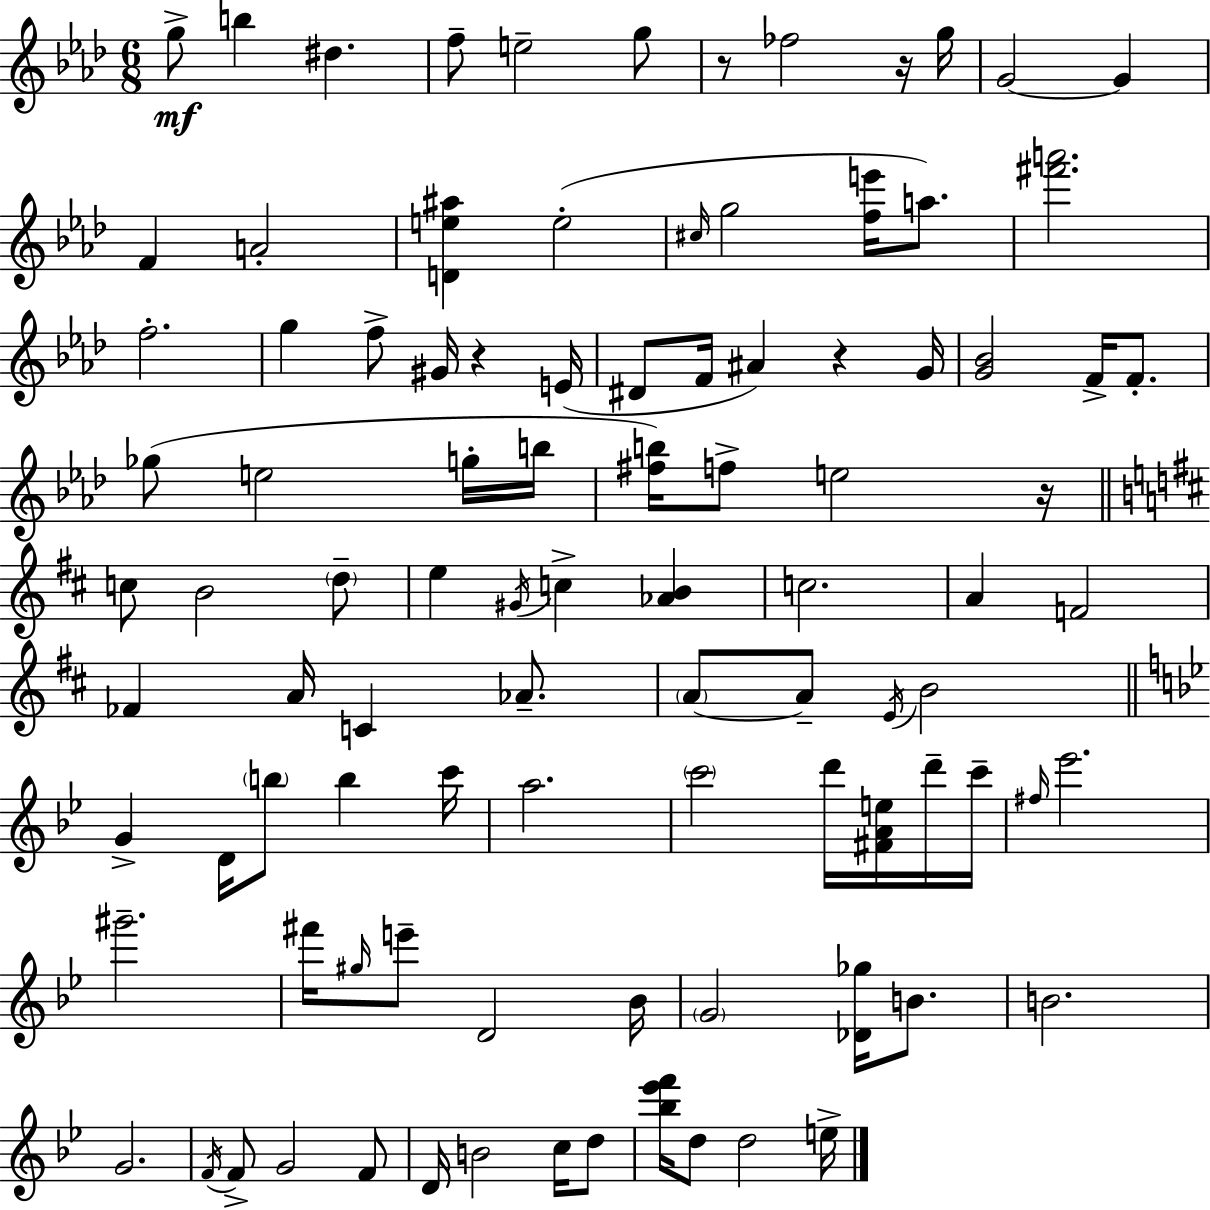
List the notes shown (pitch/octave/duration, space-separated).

G5/e B5/q D#5/q. F5/e E5/h G5/e R/e Fb5/h R/s G5/s G4/h G4/q F4/q A4/h [D4,E5,A#5]/q E5/h {C#5/s} G5/h [F5,E6]/s A5/e. [F#6,A6]/h. F5/h. G5/q F5/e G#4/s R/q E4/s D#4/e F4/s A#4/q R/q G4/s [G4,Bb4]/h F4/s F4/e. Gb5/e E5/h G5/s B5/s [F#5,B5]/s F5/e E5/h R/s C5/e B4/h D5/e E5/q {G#4/s} C5/q [Ab4,B4]/q C5/h. A4/q F4/h Fb4/q A4/s C4/q Ab4/e. A4/e A4/e {E4/s} B4/h G4/q D4/s B5/e B5/q C6/s A5/h. C6/h D6/s [F#4,A4,E5]/s D6/s C6/s {F#5/s} Eb6/h. G#6/h. F#6/s {G#5/s} E6/e D4/h Bb4/s G4/h [Db4,Gb5]/s B4/e. B4/h. G4/h. {F4/s} F4/e G4/h F4/e D4/s B4/h C5/s D5/e [Bb5,Eb6,F6]/s D5/e D5/h E5/s